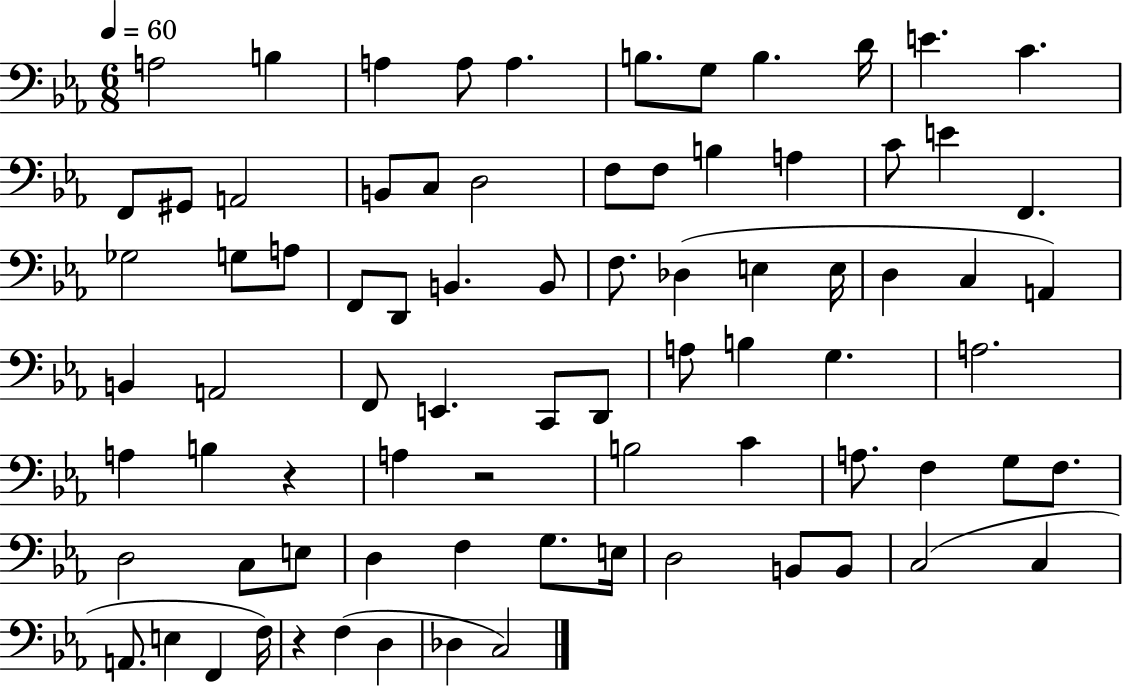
X:1
T:
M:6/8
L:1/8
Q:1/4=60
K:Eb clef=bass
=A,4 =B,2 | =A,2 =A, =A,3 | =B,3/2 G, =B,3 D/2 | =E3 C3 |
F,, ^G,, =A,,4 | =B,, C, D,4 | F, F, =B,2 =A,2 | C =E2 F,,3 |
_G,4 =G, =A, | F,, D,, =B,,3 =B,, | F,3/2 (_D,2 =E,2 =E,/2 | D,2 C,2 =A,,2) |
=B,,2 =A,,4 | F,, =E,,3 C,, D,, | =A, =B,2 G,3 | =A,6 |
=A,2 =B,2 z2 | =A,2 z4 | =B,4 C2 | =A,3/2 F,2 G, F,3/2 |
D,4 C, =E, | D,2 F,2 G,3/2 =E,/2 | D,4 =B,, =B,, | (C,4 C,2 |
=A,,3/2 =E,2 F,,2 F,/2) | z2 (F,2 D,2 | _D,2 C,4) |]